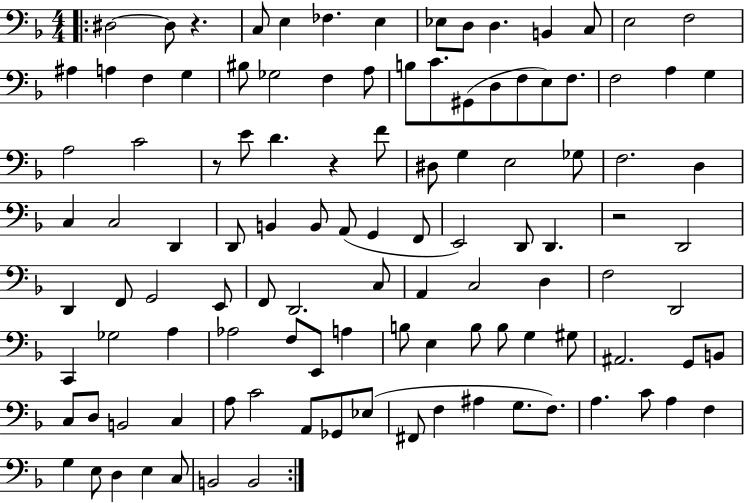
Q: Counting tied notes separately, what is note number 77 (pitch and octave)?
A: B3